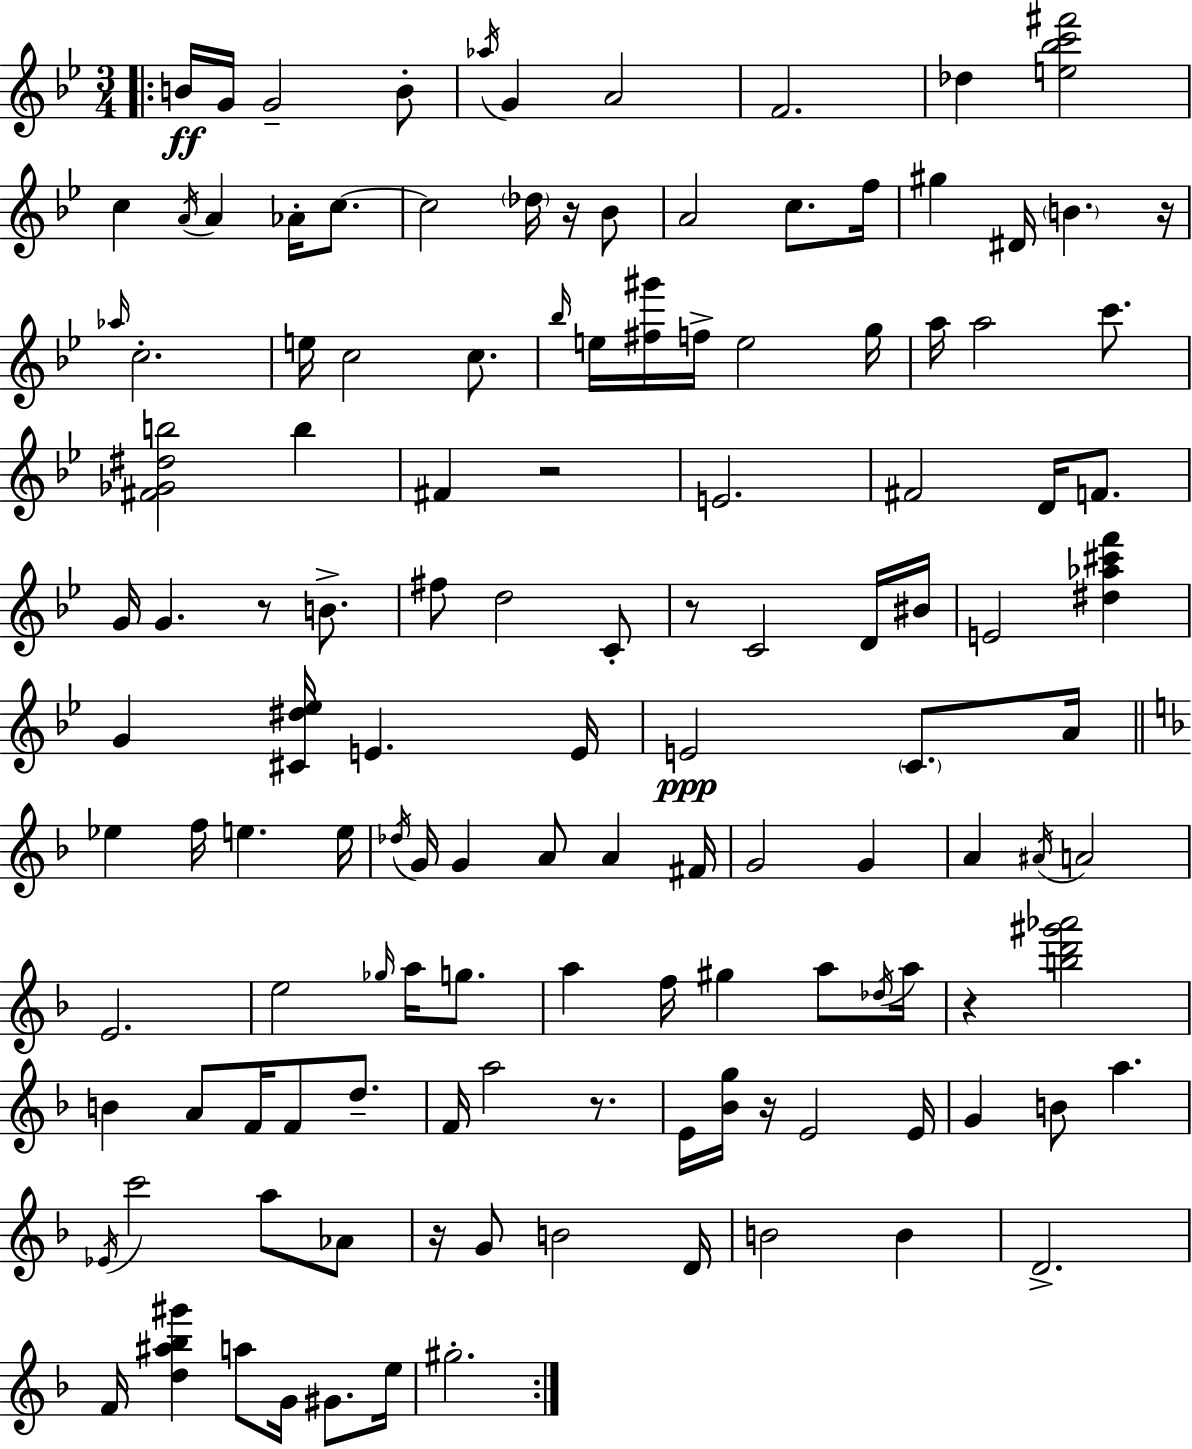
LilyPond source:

{
  \clef treble
  \numericTimeSignature
  \time 3/4
  \key g \minor
  \repeat volta 2 { \bar ".|:" b'16\ff g'16 g'2-- b'8-. | \acciaccatura { aes''16 } g'4 a'2 | f'2. | des''4 <e'' bes'' c''' fis'''>2 | \break c''4 \acciaccatura { a'16 } a'4 aes'16-. c''8.~ | c''2 \parenthesize des''16 r16 bes'8 | a'2 c''8. f''16 | gis''4 dis'16 \parenthesize b'4. r16 | \break \grace { aes''16 } c''2.-. | e''16 c''2 c''8. | \grace { bes''16 } e''16 <fis'' gis'''>16 f''16-> e''2 g''16 | a''16 a''2 c'''8. | \break <fis' ges' dis'' b''>2 b''4 | fis'4 r2 | e'2. | fis'2 d'16 f'8. | \break g'16 g'4. r8 b'8.-> | fis''8 d''2 c'8-. | r8 c'2 d'16 bis'16 | e'2 <dis'' aes'' cis''' f'''>4 | \break g'4 <cis' dis'' ees''>16 e'4. e'16 | e'2\ppp \parenthesize c'8. a'16 | \bar "||" \break \key f \major ees''4 f''16 e''4. e''16 | \acciaccatura { des''16 } g'16 g'4 a'8 a'4 fis'16 | g'2 g'4 | a'4 \acciaccatura { ais'16 } a'2 | \break e'2. | e''2 \grace { ges''16 } a''16 g''8. | a''4 f''16 gis''4 a''8 \acciaccatura { des''16 } a''16 | r4 <b'' d''' gis''' aes'''>2 | \break b'4 a'8 f'16 f'8 d''8.-- | f'16 a''2 r8. | e'16 <bes' g''>16 r16 e'2 e'16 | g'4 b'8 a''4. | \break \acciaccatura { ees'16 } c'''2 a''8 aes'8 | r16 g'8 b'2 d'16 | b'2 b'4 | d'2.-> | \break f'16 <d'' ais'' bes'' gis'''>4 a''8 g'16 gis'8. e''16 | gis''2.-. | }
}